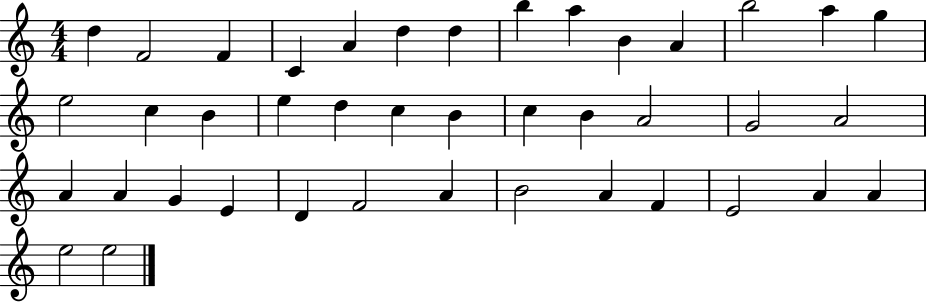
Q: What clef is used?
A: treble